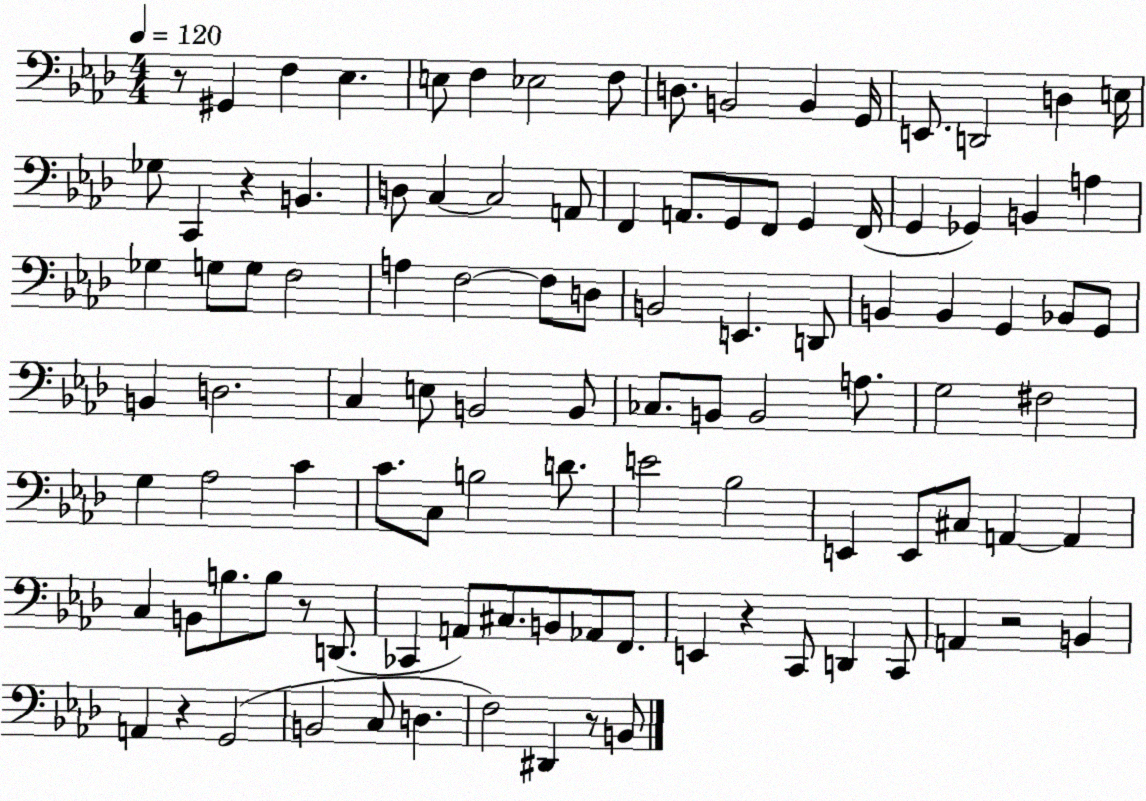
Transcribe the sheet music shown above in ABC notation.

X:1
T:
M:4/4
L:1/8
Q:1/4=120
K:Ab clef=bass
z ^G,,2 F,2 E,3 | =E, F,2 _E,4 F, | =D,3/2 =B,,4 =B,,2 G,,/2 | =E,,3/2 =D,,4 =D,2 =E,/2 |
_G, C,,2 z2 =B,,3 | =D, C,2- C,4 =A,, | F,,2 =A,,3/2 G,, F,, G,,2 (F,,/2 | G,,2 _G,,2) =B,,2 =A,2 |
_G,2 =G, =G, F,4 | =A,2 F,4- F, =D, | =B,,4 =E,,3 =D,, | =B,,2 =B,,2 G,,2 _B,, G,, |
=B,,2 =D,6 | C,2 =E, =B,,4 =B,, | _C,3/2 =B,, =B,,4 =A,3/2 | G,4 ^F,4 |
G,2 A,4 C2 | C3/2 C, =B,4 =D3/2 | =E4 B,4 | =E,,2 =E,, ^C, =A,,2- =A,,2 |
C,2 =B,, =B,3/2 =B, z (=D,,3/2 | _C,,2 =A,,) ^C,3/2 =B,, _A,, F,,3/2 | =E,,2 z2 C,, =D,,2 C,, | =A,,2 z4 =B,,2 |
=A,,2 z2 (G,,4 | =B,,4 C, =D,3 | F,4) ^D,,2 z =B,, |]